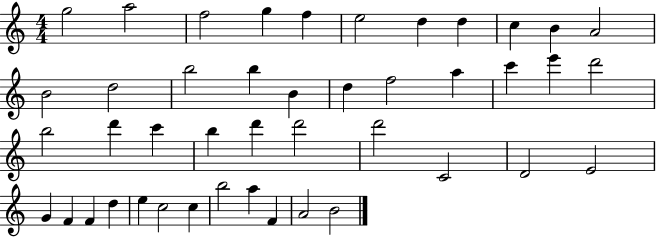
G5/h A5/h F5/h G5/q F5/q E5/h D5/q D5/q C5/q B4/q A4/h B4/h D5/h B5/h B5/q B4/q D5/q F5/h A5/q C6/q E6/q D6/h B5/h D6/q C6/q B5/q D6/q D6/h D6/h C4/h D4/h E4/h G4/q F4/q F4/q D5/q E5/q C5/h C5/q B5/h A5/q F4/q A4/h B4/h